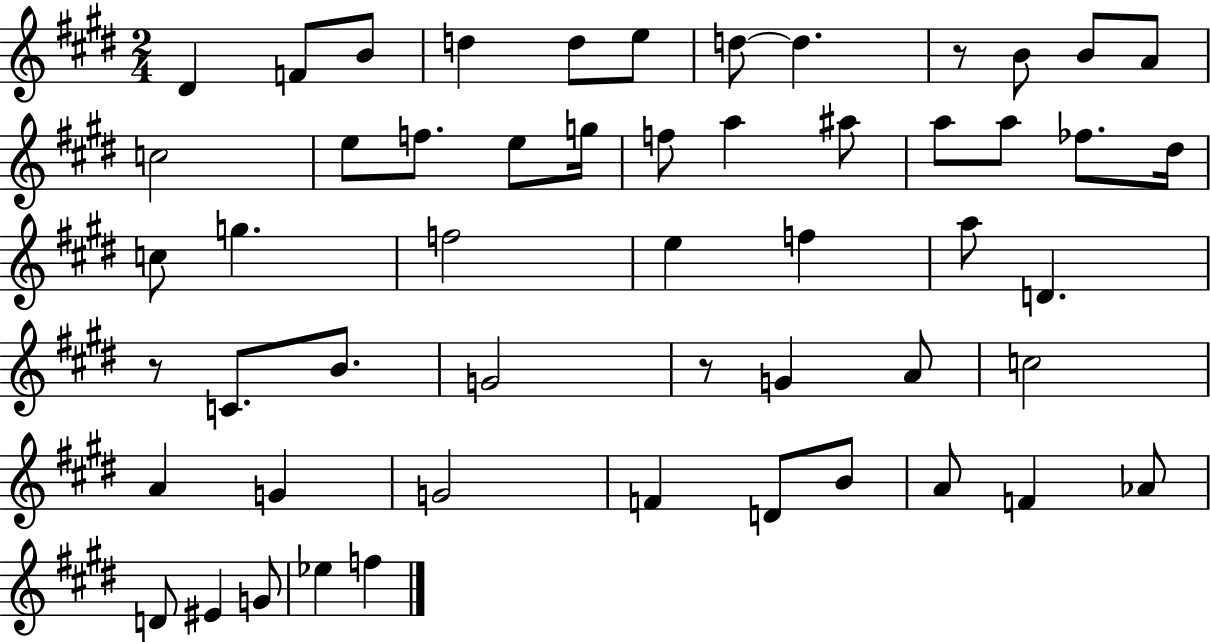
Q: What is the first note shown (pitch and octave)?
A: D#4